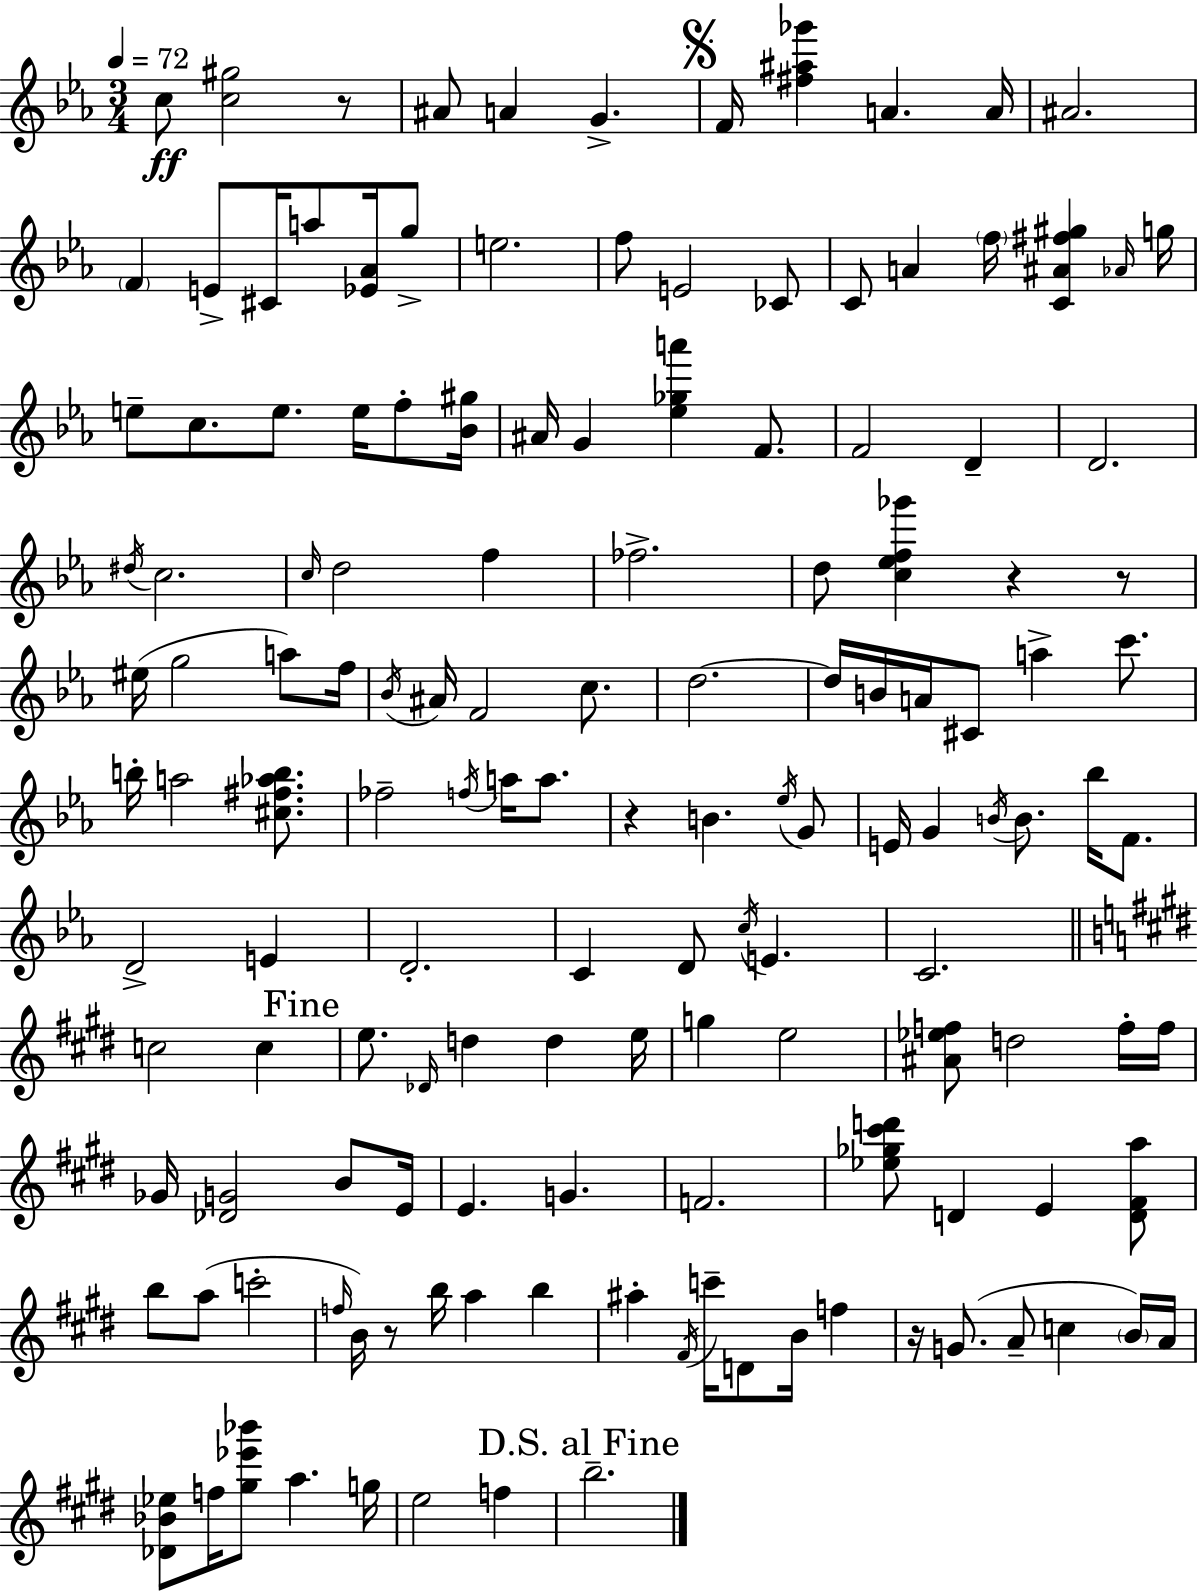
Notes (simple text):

C5/e [C5,G#5]/h R/e A#4/e A4/q G4/q. F4/s [F#5,A#5,Gb6]/q A4/q. A4/s A#4/h. F4/q E4/e C#4/s A5/e [Eb4,Ab4]/s G5/e E5/h. F5/e E4/h Cb4/e C4/e A4/q F5/s [C4,A#4,F#5,G#5]/q {Ab4/s} G5/s E5/e C5/e. E5/e. E5/s F5/e [Bb4,G#5]/s A#4/s G4/q [Eb5,Gb5,A6]/q F4/e. F4/h D4/q D4/h. {D#5/s} C5/h. {C5/s} D5/h F5/q Fb5/h. D5/e [C5,Eb5,F5,Gb6]/q R/q R/e E#5/s G5/h A5/e F5/s {Bb4/s} A#4/s F4/h C5/e. D5/h. D5/s B4/s A4/s C#4/e A5/q C6/e. B5/s A5/h [C#5,F#5,Ab5,B5]/e. Fb5/h {F5/s} A5/s A5/e. R/q B4/q. {Eb5/s} G4/e E4/s G4/q {B4/s} B4/e. Bb5/s F4/e. D4/h E4/q D4/h. C4/q D4/e {C5/s} E4/q. C4/h. C5/h C5/q E5/e. {Db4/s} D5/q D5/q E5/s G5/q E5/h [A#4,Eb5,F5]/e D5/h F5/s F5/s Gb4/s [Db4,G4]/h B4/e E4/s E4/q. G4/q. F4/h. [Eb5,Gb5,C#6,D6]/e D4/q E4/q [D4,F#4,A5]/e B5/e A5/e C6/h {F5/s} B4/s R/e B5/s A5/q B5/q A#5/q {F#4/s} C6/s D4/e B4/s F5/q R/s G4/e. A4/e C5/q B4/s A4/s [Db4,Bb4,Eb5]/e F5/s [G#5,Eb6,Bb6]/e A5/q. G5/s E5/h F5/q B5/h.